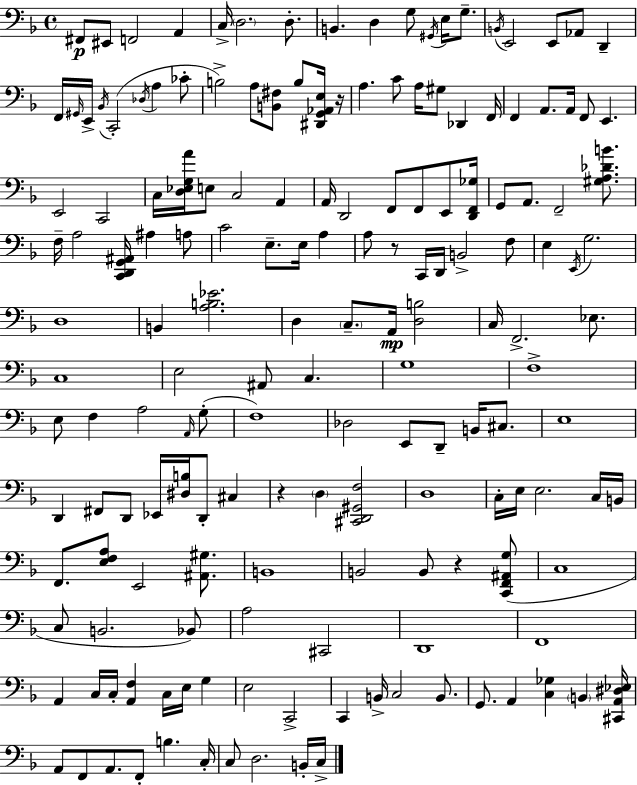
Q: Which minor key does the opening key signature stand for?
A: D minor